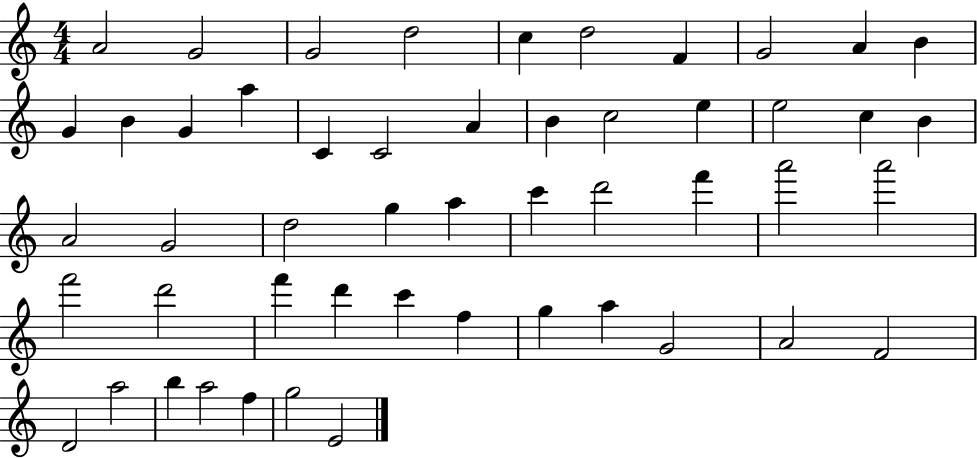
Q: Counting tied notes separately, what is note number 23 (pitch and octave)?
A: B4